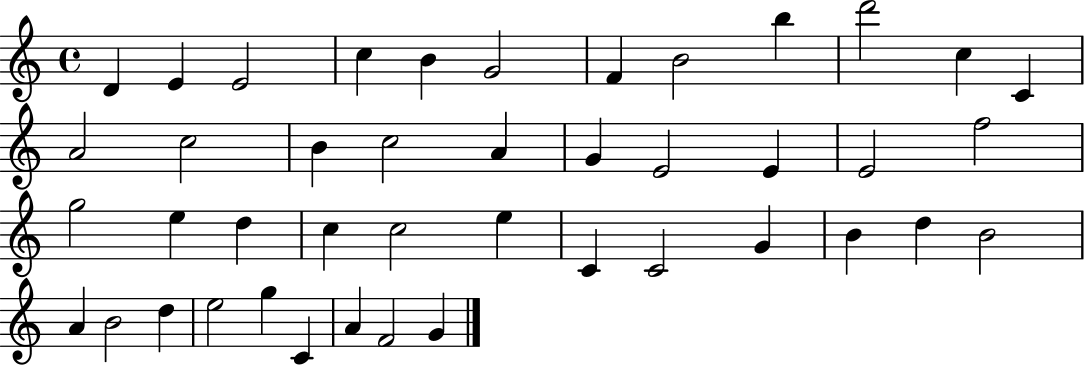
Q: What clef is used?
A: treble